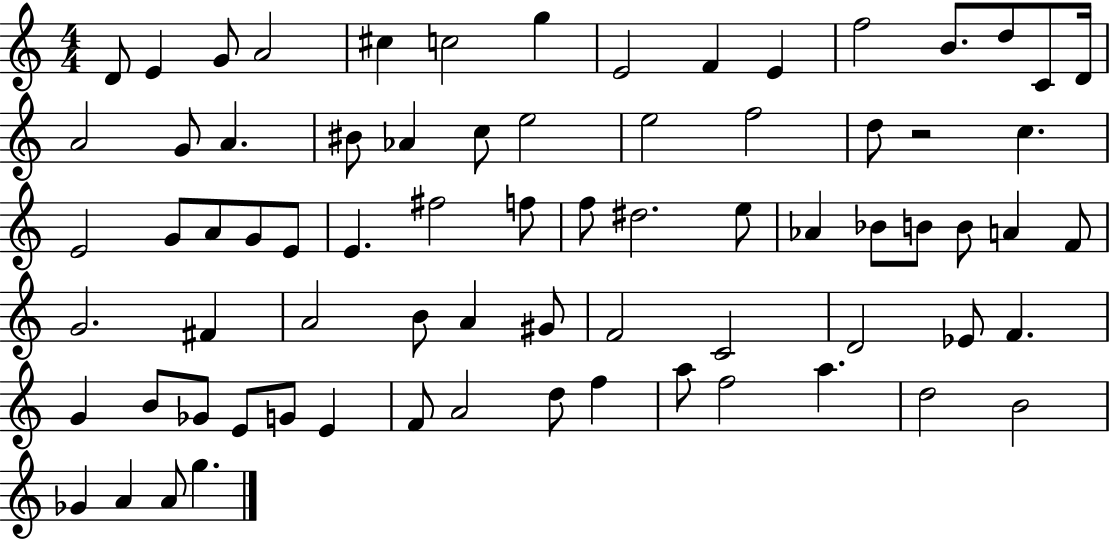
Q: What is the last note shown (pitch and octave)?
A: G5